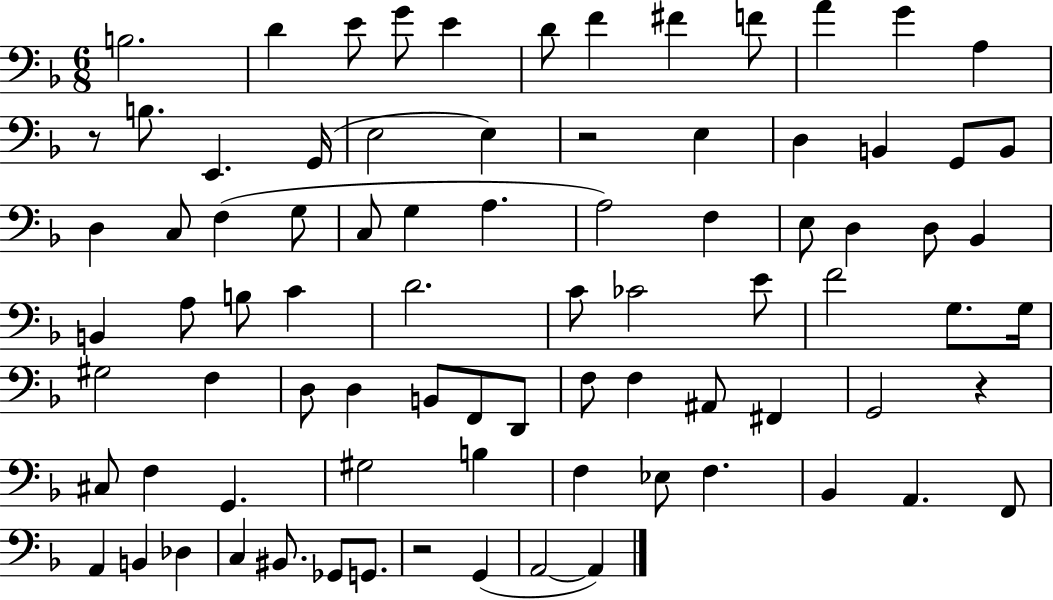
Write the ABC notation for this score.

X:1
T:
M:6/8
L:1/8
K:F clef=bass
=B,6 | D2 E G E2 | D F2 ^F2 =F | A2 G2 A,2 |
z =B,3/2 E,,3 (G,,/2 | E,4 E,2) | z4 E,2 | D,2 =B,,2 G,, =B,, |
D,2 C, (F,2 G, | C, G,2 A,3 | A,4) F,2 | E, D,2 D, B,,2 |
=B,,2 A, =B, C2 | D6 | C _C4 E | F4 G,3/2 G,/2 |
^G,4 F,2 | D, D,2 =B,, F,, D,, | F, F,2 ^A,, ^F,,2 | G,,4 z2 |
^C, F,2 G,,3 | ^G,4 =B,2 | F,2 _E, F,3 | B,,2 A,,3 F,, |
A,,2 =B,,2 _D,2 | C,2 ^B,,3/2 _G,, =G,,3/2 | z4 (G,,2 | A,,4- A,,2) |]